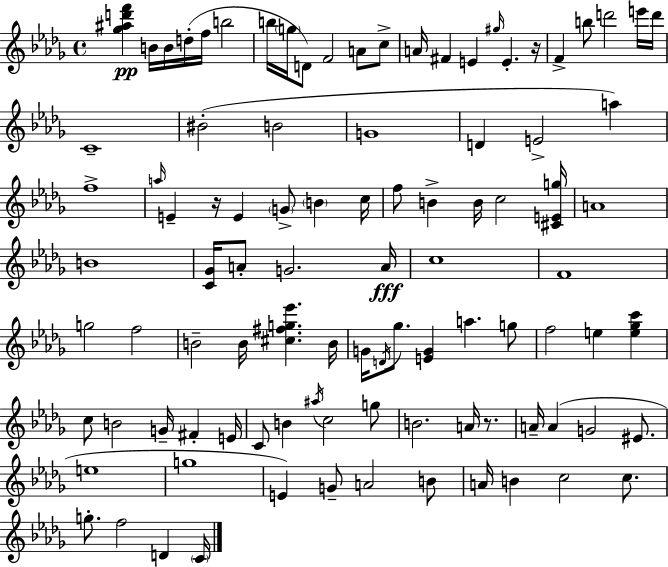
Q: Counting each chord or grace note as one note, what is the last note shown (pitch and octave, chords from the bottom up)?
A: C4